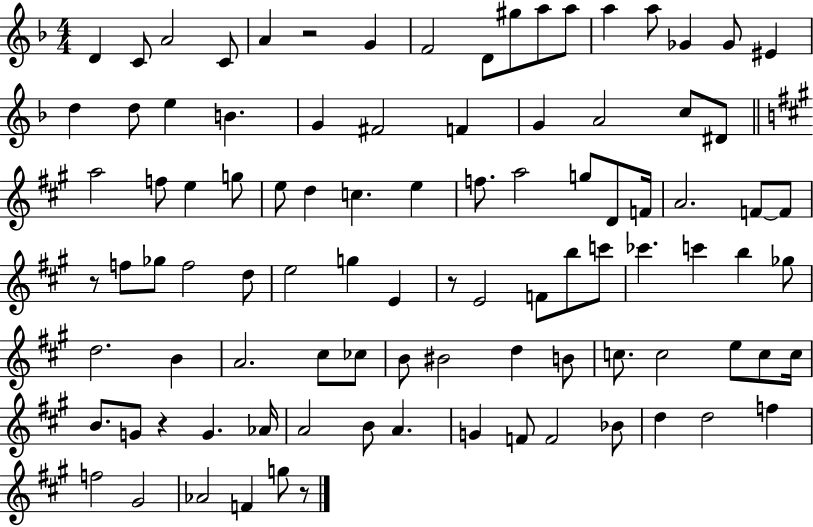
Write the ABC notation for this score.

X:1
T:
M:4/4
L:1/8
K:F
D2 C A4 C | A2 z4 G2 | F4 D ^g a a | a2 a _G2 _G ^E2 |
d2 d e2 =B3 | G2 ^F4 =F2 | G2 A4 c ^D ||
K:A
a4 =f e2 =g | e d2 =c3 e2 | =f3/2 a4 =g D =F/2 | A6 =F- =F |
z =f _g =f4 d | e4 =g2 E2 | z E4 =F b =c' | _c'3 =c'2 b2 _g |
d6 B2 | A6 c _c | B ^B4 d2 =B | =c3/2 =c4 e =c =c/2 |
B3/2 =G z2 =G3 _A/2 | A4 B A3 | =G2 =F =F4 _B | d2 d4 =f2 |
=f4 G4 | _A4 =F2 =g z |]